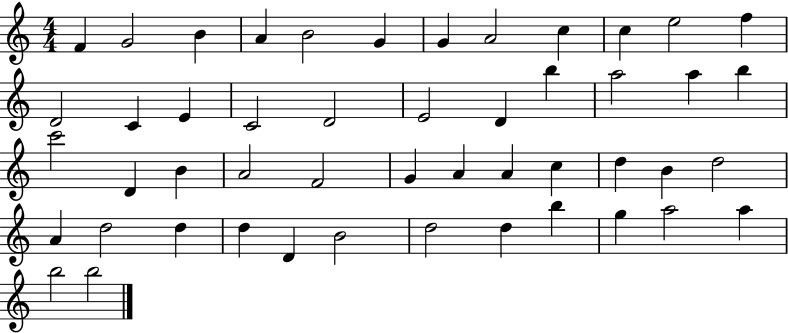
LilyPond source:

{
  \clef treble
  \numericTimeSignature
  \time 4/4
  \key c \major
  f'4 g'2 b'4 | a'4 b'2 g'4 | g'4 a'2 c''4 | c''4 e''2 f''4 | \break d'2 c'4 e'4 | c'2 d'2 | e'2 d'4 b''4 | a''2 a''4 b''4 | \break c'''2 d'4 b'4 | a'2 f'2 | g'4 a'4 a'4 c''4 | d''4 b'4 d''2 | \break a'4 d''2 d''4 | d''4 d'4 b'2 | d''2 d''4 b''4 | g''4 a''2 a''4 | \break b''2 b''2 | \bar "|."
}